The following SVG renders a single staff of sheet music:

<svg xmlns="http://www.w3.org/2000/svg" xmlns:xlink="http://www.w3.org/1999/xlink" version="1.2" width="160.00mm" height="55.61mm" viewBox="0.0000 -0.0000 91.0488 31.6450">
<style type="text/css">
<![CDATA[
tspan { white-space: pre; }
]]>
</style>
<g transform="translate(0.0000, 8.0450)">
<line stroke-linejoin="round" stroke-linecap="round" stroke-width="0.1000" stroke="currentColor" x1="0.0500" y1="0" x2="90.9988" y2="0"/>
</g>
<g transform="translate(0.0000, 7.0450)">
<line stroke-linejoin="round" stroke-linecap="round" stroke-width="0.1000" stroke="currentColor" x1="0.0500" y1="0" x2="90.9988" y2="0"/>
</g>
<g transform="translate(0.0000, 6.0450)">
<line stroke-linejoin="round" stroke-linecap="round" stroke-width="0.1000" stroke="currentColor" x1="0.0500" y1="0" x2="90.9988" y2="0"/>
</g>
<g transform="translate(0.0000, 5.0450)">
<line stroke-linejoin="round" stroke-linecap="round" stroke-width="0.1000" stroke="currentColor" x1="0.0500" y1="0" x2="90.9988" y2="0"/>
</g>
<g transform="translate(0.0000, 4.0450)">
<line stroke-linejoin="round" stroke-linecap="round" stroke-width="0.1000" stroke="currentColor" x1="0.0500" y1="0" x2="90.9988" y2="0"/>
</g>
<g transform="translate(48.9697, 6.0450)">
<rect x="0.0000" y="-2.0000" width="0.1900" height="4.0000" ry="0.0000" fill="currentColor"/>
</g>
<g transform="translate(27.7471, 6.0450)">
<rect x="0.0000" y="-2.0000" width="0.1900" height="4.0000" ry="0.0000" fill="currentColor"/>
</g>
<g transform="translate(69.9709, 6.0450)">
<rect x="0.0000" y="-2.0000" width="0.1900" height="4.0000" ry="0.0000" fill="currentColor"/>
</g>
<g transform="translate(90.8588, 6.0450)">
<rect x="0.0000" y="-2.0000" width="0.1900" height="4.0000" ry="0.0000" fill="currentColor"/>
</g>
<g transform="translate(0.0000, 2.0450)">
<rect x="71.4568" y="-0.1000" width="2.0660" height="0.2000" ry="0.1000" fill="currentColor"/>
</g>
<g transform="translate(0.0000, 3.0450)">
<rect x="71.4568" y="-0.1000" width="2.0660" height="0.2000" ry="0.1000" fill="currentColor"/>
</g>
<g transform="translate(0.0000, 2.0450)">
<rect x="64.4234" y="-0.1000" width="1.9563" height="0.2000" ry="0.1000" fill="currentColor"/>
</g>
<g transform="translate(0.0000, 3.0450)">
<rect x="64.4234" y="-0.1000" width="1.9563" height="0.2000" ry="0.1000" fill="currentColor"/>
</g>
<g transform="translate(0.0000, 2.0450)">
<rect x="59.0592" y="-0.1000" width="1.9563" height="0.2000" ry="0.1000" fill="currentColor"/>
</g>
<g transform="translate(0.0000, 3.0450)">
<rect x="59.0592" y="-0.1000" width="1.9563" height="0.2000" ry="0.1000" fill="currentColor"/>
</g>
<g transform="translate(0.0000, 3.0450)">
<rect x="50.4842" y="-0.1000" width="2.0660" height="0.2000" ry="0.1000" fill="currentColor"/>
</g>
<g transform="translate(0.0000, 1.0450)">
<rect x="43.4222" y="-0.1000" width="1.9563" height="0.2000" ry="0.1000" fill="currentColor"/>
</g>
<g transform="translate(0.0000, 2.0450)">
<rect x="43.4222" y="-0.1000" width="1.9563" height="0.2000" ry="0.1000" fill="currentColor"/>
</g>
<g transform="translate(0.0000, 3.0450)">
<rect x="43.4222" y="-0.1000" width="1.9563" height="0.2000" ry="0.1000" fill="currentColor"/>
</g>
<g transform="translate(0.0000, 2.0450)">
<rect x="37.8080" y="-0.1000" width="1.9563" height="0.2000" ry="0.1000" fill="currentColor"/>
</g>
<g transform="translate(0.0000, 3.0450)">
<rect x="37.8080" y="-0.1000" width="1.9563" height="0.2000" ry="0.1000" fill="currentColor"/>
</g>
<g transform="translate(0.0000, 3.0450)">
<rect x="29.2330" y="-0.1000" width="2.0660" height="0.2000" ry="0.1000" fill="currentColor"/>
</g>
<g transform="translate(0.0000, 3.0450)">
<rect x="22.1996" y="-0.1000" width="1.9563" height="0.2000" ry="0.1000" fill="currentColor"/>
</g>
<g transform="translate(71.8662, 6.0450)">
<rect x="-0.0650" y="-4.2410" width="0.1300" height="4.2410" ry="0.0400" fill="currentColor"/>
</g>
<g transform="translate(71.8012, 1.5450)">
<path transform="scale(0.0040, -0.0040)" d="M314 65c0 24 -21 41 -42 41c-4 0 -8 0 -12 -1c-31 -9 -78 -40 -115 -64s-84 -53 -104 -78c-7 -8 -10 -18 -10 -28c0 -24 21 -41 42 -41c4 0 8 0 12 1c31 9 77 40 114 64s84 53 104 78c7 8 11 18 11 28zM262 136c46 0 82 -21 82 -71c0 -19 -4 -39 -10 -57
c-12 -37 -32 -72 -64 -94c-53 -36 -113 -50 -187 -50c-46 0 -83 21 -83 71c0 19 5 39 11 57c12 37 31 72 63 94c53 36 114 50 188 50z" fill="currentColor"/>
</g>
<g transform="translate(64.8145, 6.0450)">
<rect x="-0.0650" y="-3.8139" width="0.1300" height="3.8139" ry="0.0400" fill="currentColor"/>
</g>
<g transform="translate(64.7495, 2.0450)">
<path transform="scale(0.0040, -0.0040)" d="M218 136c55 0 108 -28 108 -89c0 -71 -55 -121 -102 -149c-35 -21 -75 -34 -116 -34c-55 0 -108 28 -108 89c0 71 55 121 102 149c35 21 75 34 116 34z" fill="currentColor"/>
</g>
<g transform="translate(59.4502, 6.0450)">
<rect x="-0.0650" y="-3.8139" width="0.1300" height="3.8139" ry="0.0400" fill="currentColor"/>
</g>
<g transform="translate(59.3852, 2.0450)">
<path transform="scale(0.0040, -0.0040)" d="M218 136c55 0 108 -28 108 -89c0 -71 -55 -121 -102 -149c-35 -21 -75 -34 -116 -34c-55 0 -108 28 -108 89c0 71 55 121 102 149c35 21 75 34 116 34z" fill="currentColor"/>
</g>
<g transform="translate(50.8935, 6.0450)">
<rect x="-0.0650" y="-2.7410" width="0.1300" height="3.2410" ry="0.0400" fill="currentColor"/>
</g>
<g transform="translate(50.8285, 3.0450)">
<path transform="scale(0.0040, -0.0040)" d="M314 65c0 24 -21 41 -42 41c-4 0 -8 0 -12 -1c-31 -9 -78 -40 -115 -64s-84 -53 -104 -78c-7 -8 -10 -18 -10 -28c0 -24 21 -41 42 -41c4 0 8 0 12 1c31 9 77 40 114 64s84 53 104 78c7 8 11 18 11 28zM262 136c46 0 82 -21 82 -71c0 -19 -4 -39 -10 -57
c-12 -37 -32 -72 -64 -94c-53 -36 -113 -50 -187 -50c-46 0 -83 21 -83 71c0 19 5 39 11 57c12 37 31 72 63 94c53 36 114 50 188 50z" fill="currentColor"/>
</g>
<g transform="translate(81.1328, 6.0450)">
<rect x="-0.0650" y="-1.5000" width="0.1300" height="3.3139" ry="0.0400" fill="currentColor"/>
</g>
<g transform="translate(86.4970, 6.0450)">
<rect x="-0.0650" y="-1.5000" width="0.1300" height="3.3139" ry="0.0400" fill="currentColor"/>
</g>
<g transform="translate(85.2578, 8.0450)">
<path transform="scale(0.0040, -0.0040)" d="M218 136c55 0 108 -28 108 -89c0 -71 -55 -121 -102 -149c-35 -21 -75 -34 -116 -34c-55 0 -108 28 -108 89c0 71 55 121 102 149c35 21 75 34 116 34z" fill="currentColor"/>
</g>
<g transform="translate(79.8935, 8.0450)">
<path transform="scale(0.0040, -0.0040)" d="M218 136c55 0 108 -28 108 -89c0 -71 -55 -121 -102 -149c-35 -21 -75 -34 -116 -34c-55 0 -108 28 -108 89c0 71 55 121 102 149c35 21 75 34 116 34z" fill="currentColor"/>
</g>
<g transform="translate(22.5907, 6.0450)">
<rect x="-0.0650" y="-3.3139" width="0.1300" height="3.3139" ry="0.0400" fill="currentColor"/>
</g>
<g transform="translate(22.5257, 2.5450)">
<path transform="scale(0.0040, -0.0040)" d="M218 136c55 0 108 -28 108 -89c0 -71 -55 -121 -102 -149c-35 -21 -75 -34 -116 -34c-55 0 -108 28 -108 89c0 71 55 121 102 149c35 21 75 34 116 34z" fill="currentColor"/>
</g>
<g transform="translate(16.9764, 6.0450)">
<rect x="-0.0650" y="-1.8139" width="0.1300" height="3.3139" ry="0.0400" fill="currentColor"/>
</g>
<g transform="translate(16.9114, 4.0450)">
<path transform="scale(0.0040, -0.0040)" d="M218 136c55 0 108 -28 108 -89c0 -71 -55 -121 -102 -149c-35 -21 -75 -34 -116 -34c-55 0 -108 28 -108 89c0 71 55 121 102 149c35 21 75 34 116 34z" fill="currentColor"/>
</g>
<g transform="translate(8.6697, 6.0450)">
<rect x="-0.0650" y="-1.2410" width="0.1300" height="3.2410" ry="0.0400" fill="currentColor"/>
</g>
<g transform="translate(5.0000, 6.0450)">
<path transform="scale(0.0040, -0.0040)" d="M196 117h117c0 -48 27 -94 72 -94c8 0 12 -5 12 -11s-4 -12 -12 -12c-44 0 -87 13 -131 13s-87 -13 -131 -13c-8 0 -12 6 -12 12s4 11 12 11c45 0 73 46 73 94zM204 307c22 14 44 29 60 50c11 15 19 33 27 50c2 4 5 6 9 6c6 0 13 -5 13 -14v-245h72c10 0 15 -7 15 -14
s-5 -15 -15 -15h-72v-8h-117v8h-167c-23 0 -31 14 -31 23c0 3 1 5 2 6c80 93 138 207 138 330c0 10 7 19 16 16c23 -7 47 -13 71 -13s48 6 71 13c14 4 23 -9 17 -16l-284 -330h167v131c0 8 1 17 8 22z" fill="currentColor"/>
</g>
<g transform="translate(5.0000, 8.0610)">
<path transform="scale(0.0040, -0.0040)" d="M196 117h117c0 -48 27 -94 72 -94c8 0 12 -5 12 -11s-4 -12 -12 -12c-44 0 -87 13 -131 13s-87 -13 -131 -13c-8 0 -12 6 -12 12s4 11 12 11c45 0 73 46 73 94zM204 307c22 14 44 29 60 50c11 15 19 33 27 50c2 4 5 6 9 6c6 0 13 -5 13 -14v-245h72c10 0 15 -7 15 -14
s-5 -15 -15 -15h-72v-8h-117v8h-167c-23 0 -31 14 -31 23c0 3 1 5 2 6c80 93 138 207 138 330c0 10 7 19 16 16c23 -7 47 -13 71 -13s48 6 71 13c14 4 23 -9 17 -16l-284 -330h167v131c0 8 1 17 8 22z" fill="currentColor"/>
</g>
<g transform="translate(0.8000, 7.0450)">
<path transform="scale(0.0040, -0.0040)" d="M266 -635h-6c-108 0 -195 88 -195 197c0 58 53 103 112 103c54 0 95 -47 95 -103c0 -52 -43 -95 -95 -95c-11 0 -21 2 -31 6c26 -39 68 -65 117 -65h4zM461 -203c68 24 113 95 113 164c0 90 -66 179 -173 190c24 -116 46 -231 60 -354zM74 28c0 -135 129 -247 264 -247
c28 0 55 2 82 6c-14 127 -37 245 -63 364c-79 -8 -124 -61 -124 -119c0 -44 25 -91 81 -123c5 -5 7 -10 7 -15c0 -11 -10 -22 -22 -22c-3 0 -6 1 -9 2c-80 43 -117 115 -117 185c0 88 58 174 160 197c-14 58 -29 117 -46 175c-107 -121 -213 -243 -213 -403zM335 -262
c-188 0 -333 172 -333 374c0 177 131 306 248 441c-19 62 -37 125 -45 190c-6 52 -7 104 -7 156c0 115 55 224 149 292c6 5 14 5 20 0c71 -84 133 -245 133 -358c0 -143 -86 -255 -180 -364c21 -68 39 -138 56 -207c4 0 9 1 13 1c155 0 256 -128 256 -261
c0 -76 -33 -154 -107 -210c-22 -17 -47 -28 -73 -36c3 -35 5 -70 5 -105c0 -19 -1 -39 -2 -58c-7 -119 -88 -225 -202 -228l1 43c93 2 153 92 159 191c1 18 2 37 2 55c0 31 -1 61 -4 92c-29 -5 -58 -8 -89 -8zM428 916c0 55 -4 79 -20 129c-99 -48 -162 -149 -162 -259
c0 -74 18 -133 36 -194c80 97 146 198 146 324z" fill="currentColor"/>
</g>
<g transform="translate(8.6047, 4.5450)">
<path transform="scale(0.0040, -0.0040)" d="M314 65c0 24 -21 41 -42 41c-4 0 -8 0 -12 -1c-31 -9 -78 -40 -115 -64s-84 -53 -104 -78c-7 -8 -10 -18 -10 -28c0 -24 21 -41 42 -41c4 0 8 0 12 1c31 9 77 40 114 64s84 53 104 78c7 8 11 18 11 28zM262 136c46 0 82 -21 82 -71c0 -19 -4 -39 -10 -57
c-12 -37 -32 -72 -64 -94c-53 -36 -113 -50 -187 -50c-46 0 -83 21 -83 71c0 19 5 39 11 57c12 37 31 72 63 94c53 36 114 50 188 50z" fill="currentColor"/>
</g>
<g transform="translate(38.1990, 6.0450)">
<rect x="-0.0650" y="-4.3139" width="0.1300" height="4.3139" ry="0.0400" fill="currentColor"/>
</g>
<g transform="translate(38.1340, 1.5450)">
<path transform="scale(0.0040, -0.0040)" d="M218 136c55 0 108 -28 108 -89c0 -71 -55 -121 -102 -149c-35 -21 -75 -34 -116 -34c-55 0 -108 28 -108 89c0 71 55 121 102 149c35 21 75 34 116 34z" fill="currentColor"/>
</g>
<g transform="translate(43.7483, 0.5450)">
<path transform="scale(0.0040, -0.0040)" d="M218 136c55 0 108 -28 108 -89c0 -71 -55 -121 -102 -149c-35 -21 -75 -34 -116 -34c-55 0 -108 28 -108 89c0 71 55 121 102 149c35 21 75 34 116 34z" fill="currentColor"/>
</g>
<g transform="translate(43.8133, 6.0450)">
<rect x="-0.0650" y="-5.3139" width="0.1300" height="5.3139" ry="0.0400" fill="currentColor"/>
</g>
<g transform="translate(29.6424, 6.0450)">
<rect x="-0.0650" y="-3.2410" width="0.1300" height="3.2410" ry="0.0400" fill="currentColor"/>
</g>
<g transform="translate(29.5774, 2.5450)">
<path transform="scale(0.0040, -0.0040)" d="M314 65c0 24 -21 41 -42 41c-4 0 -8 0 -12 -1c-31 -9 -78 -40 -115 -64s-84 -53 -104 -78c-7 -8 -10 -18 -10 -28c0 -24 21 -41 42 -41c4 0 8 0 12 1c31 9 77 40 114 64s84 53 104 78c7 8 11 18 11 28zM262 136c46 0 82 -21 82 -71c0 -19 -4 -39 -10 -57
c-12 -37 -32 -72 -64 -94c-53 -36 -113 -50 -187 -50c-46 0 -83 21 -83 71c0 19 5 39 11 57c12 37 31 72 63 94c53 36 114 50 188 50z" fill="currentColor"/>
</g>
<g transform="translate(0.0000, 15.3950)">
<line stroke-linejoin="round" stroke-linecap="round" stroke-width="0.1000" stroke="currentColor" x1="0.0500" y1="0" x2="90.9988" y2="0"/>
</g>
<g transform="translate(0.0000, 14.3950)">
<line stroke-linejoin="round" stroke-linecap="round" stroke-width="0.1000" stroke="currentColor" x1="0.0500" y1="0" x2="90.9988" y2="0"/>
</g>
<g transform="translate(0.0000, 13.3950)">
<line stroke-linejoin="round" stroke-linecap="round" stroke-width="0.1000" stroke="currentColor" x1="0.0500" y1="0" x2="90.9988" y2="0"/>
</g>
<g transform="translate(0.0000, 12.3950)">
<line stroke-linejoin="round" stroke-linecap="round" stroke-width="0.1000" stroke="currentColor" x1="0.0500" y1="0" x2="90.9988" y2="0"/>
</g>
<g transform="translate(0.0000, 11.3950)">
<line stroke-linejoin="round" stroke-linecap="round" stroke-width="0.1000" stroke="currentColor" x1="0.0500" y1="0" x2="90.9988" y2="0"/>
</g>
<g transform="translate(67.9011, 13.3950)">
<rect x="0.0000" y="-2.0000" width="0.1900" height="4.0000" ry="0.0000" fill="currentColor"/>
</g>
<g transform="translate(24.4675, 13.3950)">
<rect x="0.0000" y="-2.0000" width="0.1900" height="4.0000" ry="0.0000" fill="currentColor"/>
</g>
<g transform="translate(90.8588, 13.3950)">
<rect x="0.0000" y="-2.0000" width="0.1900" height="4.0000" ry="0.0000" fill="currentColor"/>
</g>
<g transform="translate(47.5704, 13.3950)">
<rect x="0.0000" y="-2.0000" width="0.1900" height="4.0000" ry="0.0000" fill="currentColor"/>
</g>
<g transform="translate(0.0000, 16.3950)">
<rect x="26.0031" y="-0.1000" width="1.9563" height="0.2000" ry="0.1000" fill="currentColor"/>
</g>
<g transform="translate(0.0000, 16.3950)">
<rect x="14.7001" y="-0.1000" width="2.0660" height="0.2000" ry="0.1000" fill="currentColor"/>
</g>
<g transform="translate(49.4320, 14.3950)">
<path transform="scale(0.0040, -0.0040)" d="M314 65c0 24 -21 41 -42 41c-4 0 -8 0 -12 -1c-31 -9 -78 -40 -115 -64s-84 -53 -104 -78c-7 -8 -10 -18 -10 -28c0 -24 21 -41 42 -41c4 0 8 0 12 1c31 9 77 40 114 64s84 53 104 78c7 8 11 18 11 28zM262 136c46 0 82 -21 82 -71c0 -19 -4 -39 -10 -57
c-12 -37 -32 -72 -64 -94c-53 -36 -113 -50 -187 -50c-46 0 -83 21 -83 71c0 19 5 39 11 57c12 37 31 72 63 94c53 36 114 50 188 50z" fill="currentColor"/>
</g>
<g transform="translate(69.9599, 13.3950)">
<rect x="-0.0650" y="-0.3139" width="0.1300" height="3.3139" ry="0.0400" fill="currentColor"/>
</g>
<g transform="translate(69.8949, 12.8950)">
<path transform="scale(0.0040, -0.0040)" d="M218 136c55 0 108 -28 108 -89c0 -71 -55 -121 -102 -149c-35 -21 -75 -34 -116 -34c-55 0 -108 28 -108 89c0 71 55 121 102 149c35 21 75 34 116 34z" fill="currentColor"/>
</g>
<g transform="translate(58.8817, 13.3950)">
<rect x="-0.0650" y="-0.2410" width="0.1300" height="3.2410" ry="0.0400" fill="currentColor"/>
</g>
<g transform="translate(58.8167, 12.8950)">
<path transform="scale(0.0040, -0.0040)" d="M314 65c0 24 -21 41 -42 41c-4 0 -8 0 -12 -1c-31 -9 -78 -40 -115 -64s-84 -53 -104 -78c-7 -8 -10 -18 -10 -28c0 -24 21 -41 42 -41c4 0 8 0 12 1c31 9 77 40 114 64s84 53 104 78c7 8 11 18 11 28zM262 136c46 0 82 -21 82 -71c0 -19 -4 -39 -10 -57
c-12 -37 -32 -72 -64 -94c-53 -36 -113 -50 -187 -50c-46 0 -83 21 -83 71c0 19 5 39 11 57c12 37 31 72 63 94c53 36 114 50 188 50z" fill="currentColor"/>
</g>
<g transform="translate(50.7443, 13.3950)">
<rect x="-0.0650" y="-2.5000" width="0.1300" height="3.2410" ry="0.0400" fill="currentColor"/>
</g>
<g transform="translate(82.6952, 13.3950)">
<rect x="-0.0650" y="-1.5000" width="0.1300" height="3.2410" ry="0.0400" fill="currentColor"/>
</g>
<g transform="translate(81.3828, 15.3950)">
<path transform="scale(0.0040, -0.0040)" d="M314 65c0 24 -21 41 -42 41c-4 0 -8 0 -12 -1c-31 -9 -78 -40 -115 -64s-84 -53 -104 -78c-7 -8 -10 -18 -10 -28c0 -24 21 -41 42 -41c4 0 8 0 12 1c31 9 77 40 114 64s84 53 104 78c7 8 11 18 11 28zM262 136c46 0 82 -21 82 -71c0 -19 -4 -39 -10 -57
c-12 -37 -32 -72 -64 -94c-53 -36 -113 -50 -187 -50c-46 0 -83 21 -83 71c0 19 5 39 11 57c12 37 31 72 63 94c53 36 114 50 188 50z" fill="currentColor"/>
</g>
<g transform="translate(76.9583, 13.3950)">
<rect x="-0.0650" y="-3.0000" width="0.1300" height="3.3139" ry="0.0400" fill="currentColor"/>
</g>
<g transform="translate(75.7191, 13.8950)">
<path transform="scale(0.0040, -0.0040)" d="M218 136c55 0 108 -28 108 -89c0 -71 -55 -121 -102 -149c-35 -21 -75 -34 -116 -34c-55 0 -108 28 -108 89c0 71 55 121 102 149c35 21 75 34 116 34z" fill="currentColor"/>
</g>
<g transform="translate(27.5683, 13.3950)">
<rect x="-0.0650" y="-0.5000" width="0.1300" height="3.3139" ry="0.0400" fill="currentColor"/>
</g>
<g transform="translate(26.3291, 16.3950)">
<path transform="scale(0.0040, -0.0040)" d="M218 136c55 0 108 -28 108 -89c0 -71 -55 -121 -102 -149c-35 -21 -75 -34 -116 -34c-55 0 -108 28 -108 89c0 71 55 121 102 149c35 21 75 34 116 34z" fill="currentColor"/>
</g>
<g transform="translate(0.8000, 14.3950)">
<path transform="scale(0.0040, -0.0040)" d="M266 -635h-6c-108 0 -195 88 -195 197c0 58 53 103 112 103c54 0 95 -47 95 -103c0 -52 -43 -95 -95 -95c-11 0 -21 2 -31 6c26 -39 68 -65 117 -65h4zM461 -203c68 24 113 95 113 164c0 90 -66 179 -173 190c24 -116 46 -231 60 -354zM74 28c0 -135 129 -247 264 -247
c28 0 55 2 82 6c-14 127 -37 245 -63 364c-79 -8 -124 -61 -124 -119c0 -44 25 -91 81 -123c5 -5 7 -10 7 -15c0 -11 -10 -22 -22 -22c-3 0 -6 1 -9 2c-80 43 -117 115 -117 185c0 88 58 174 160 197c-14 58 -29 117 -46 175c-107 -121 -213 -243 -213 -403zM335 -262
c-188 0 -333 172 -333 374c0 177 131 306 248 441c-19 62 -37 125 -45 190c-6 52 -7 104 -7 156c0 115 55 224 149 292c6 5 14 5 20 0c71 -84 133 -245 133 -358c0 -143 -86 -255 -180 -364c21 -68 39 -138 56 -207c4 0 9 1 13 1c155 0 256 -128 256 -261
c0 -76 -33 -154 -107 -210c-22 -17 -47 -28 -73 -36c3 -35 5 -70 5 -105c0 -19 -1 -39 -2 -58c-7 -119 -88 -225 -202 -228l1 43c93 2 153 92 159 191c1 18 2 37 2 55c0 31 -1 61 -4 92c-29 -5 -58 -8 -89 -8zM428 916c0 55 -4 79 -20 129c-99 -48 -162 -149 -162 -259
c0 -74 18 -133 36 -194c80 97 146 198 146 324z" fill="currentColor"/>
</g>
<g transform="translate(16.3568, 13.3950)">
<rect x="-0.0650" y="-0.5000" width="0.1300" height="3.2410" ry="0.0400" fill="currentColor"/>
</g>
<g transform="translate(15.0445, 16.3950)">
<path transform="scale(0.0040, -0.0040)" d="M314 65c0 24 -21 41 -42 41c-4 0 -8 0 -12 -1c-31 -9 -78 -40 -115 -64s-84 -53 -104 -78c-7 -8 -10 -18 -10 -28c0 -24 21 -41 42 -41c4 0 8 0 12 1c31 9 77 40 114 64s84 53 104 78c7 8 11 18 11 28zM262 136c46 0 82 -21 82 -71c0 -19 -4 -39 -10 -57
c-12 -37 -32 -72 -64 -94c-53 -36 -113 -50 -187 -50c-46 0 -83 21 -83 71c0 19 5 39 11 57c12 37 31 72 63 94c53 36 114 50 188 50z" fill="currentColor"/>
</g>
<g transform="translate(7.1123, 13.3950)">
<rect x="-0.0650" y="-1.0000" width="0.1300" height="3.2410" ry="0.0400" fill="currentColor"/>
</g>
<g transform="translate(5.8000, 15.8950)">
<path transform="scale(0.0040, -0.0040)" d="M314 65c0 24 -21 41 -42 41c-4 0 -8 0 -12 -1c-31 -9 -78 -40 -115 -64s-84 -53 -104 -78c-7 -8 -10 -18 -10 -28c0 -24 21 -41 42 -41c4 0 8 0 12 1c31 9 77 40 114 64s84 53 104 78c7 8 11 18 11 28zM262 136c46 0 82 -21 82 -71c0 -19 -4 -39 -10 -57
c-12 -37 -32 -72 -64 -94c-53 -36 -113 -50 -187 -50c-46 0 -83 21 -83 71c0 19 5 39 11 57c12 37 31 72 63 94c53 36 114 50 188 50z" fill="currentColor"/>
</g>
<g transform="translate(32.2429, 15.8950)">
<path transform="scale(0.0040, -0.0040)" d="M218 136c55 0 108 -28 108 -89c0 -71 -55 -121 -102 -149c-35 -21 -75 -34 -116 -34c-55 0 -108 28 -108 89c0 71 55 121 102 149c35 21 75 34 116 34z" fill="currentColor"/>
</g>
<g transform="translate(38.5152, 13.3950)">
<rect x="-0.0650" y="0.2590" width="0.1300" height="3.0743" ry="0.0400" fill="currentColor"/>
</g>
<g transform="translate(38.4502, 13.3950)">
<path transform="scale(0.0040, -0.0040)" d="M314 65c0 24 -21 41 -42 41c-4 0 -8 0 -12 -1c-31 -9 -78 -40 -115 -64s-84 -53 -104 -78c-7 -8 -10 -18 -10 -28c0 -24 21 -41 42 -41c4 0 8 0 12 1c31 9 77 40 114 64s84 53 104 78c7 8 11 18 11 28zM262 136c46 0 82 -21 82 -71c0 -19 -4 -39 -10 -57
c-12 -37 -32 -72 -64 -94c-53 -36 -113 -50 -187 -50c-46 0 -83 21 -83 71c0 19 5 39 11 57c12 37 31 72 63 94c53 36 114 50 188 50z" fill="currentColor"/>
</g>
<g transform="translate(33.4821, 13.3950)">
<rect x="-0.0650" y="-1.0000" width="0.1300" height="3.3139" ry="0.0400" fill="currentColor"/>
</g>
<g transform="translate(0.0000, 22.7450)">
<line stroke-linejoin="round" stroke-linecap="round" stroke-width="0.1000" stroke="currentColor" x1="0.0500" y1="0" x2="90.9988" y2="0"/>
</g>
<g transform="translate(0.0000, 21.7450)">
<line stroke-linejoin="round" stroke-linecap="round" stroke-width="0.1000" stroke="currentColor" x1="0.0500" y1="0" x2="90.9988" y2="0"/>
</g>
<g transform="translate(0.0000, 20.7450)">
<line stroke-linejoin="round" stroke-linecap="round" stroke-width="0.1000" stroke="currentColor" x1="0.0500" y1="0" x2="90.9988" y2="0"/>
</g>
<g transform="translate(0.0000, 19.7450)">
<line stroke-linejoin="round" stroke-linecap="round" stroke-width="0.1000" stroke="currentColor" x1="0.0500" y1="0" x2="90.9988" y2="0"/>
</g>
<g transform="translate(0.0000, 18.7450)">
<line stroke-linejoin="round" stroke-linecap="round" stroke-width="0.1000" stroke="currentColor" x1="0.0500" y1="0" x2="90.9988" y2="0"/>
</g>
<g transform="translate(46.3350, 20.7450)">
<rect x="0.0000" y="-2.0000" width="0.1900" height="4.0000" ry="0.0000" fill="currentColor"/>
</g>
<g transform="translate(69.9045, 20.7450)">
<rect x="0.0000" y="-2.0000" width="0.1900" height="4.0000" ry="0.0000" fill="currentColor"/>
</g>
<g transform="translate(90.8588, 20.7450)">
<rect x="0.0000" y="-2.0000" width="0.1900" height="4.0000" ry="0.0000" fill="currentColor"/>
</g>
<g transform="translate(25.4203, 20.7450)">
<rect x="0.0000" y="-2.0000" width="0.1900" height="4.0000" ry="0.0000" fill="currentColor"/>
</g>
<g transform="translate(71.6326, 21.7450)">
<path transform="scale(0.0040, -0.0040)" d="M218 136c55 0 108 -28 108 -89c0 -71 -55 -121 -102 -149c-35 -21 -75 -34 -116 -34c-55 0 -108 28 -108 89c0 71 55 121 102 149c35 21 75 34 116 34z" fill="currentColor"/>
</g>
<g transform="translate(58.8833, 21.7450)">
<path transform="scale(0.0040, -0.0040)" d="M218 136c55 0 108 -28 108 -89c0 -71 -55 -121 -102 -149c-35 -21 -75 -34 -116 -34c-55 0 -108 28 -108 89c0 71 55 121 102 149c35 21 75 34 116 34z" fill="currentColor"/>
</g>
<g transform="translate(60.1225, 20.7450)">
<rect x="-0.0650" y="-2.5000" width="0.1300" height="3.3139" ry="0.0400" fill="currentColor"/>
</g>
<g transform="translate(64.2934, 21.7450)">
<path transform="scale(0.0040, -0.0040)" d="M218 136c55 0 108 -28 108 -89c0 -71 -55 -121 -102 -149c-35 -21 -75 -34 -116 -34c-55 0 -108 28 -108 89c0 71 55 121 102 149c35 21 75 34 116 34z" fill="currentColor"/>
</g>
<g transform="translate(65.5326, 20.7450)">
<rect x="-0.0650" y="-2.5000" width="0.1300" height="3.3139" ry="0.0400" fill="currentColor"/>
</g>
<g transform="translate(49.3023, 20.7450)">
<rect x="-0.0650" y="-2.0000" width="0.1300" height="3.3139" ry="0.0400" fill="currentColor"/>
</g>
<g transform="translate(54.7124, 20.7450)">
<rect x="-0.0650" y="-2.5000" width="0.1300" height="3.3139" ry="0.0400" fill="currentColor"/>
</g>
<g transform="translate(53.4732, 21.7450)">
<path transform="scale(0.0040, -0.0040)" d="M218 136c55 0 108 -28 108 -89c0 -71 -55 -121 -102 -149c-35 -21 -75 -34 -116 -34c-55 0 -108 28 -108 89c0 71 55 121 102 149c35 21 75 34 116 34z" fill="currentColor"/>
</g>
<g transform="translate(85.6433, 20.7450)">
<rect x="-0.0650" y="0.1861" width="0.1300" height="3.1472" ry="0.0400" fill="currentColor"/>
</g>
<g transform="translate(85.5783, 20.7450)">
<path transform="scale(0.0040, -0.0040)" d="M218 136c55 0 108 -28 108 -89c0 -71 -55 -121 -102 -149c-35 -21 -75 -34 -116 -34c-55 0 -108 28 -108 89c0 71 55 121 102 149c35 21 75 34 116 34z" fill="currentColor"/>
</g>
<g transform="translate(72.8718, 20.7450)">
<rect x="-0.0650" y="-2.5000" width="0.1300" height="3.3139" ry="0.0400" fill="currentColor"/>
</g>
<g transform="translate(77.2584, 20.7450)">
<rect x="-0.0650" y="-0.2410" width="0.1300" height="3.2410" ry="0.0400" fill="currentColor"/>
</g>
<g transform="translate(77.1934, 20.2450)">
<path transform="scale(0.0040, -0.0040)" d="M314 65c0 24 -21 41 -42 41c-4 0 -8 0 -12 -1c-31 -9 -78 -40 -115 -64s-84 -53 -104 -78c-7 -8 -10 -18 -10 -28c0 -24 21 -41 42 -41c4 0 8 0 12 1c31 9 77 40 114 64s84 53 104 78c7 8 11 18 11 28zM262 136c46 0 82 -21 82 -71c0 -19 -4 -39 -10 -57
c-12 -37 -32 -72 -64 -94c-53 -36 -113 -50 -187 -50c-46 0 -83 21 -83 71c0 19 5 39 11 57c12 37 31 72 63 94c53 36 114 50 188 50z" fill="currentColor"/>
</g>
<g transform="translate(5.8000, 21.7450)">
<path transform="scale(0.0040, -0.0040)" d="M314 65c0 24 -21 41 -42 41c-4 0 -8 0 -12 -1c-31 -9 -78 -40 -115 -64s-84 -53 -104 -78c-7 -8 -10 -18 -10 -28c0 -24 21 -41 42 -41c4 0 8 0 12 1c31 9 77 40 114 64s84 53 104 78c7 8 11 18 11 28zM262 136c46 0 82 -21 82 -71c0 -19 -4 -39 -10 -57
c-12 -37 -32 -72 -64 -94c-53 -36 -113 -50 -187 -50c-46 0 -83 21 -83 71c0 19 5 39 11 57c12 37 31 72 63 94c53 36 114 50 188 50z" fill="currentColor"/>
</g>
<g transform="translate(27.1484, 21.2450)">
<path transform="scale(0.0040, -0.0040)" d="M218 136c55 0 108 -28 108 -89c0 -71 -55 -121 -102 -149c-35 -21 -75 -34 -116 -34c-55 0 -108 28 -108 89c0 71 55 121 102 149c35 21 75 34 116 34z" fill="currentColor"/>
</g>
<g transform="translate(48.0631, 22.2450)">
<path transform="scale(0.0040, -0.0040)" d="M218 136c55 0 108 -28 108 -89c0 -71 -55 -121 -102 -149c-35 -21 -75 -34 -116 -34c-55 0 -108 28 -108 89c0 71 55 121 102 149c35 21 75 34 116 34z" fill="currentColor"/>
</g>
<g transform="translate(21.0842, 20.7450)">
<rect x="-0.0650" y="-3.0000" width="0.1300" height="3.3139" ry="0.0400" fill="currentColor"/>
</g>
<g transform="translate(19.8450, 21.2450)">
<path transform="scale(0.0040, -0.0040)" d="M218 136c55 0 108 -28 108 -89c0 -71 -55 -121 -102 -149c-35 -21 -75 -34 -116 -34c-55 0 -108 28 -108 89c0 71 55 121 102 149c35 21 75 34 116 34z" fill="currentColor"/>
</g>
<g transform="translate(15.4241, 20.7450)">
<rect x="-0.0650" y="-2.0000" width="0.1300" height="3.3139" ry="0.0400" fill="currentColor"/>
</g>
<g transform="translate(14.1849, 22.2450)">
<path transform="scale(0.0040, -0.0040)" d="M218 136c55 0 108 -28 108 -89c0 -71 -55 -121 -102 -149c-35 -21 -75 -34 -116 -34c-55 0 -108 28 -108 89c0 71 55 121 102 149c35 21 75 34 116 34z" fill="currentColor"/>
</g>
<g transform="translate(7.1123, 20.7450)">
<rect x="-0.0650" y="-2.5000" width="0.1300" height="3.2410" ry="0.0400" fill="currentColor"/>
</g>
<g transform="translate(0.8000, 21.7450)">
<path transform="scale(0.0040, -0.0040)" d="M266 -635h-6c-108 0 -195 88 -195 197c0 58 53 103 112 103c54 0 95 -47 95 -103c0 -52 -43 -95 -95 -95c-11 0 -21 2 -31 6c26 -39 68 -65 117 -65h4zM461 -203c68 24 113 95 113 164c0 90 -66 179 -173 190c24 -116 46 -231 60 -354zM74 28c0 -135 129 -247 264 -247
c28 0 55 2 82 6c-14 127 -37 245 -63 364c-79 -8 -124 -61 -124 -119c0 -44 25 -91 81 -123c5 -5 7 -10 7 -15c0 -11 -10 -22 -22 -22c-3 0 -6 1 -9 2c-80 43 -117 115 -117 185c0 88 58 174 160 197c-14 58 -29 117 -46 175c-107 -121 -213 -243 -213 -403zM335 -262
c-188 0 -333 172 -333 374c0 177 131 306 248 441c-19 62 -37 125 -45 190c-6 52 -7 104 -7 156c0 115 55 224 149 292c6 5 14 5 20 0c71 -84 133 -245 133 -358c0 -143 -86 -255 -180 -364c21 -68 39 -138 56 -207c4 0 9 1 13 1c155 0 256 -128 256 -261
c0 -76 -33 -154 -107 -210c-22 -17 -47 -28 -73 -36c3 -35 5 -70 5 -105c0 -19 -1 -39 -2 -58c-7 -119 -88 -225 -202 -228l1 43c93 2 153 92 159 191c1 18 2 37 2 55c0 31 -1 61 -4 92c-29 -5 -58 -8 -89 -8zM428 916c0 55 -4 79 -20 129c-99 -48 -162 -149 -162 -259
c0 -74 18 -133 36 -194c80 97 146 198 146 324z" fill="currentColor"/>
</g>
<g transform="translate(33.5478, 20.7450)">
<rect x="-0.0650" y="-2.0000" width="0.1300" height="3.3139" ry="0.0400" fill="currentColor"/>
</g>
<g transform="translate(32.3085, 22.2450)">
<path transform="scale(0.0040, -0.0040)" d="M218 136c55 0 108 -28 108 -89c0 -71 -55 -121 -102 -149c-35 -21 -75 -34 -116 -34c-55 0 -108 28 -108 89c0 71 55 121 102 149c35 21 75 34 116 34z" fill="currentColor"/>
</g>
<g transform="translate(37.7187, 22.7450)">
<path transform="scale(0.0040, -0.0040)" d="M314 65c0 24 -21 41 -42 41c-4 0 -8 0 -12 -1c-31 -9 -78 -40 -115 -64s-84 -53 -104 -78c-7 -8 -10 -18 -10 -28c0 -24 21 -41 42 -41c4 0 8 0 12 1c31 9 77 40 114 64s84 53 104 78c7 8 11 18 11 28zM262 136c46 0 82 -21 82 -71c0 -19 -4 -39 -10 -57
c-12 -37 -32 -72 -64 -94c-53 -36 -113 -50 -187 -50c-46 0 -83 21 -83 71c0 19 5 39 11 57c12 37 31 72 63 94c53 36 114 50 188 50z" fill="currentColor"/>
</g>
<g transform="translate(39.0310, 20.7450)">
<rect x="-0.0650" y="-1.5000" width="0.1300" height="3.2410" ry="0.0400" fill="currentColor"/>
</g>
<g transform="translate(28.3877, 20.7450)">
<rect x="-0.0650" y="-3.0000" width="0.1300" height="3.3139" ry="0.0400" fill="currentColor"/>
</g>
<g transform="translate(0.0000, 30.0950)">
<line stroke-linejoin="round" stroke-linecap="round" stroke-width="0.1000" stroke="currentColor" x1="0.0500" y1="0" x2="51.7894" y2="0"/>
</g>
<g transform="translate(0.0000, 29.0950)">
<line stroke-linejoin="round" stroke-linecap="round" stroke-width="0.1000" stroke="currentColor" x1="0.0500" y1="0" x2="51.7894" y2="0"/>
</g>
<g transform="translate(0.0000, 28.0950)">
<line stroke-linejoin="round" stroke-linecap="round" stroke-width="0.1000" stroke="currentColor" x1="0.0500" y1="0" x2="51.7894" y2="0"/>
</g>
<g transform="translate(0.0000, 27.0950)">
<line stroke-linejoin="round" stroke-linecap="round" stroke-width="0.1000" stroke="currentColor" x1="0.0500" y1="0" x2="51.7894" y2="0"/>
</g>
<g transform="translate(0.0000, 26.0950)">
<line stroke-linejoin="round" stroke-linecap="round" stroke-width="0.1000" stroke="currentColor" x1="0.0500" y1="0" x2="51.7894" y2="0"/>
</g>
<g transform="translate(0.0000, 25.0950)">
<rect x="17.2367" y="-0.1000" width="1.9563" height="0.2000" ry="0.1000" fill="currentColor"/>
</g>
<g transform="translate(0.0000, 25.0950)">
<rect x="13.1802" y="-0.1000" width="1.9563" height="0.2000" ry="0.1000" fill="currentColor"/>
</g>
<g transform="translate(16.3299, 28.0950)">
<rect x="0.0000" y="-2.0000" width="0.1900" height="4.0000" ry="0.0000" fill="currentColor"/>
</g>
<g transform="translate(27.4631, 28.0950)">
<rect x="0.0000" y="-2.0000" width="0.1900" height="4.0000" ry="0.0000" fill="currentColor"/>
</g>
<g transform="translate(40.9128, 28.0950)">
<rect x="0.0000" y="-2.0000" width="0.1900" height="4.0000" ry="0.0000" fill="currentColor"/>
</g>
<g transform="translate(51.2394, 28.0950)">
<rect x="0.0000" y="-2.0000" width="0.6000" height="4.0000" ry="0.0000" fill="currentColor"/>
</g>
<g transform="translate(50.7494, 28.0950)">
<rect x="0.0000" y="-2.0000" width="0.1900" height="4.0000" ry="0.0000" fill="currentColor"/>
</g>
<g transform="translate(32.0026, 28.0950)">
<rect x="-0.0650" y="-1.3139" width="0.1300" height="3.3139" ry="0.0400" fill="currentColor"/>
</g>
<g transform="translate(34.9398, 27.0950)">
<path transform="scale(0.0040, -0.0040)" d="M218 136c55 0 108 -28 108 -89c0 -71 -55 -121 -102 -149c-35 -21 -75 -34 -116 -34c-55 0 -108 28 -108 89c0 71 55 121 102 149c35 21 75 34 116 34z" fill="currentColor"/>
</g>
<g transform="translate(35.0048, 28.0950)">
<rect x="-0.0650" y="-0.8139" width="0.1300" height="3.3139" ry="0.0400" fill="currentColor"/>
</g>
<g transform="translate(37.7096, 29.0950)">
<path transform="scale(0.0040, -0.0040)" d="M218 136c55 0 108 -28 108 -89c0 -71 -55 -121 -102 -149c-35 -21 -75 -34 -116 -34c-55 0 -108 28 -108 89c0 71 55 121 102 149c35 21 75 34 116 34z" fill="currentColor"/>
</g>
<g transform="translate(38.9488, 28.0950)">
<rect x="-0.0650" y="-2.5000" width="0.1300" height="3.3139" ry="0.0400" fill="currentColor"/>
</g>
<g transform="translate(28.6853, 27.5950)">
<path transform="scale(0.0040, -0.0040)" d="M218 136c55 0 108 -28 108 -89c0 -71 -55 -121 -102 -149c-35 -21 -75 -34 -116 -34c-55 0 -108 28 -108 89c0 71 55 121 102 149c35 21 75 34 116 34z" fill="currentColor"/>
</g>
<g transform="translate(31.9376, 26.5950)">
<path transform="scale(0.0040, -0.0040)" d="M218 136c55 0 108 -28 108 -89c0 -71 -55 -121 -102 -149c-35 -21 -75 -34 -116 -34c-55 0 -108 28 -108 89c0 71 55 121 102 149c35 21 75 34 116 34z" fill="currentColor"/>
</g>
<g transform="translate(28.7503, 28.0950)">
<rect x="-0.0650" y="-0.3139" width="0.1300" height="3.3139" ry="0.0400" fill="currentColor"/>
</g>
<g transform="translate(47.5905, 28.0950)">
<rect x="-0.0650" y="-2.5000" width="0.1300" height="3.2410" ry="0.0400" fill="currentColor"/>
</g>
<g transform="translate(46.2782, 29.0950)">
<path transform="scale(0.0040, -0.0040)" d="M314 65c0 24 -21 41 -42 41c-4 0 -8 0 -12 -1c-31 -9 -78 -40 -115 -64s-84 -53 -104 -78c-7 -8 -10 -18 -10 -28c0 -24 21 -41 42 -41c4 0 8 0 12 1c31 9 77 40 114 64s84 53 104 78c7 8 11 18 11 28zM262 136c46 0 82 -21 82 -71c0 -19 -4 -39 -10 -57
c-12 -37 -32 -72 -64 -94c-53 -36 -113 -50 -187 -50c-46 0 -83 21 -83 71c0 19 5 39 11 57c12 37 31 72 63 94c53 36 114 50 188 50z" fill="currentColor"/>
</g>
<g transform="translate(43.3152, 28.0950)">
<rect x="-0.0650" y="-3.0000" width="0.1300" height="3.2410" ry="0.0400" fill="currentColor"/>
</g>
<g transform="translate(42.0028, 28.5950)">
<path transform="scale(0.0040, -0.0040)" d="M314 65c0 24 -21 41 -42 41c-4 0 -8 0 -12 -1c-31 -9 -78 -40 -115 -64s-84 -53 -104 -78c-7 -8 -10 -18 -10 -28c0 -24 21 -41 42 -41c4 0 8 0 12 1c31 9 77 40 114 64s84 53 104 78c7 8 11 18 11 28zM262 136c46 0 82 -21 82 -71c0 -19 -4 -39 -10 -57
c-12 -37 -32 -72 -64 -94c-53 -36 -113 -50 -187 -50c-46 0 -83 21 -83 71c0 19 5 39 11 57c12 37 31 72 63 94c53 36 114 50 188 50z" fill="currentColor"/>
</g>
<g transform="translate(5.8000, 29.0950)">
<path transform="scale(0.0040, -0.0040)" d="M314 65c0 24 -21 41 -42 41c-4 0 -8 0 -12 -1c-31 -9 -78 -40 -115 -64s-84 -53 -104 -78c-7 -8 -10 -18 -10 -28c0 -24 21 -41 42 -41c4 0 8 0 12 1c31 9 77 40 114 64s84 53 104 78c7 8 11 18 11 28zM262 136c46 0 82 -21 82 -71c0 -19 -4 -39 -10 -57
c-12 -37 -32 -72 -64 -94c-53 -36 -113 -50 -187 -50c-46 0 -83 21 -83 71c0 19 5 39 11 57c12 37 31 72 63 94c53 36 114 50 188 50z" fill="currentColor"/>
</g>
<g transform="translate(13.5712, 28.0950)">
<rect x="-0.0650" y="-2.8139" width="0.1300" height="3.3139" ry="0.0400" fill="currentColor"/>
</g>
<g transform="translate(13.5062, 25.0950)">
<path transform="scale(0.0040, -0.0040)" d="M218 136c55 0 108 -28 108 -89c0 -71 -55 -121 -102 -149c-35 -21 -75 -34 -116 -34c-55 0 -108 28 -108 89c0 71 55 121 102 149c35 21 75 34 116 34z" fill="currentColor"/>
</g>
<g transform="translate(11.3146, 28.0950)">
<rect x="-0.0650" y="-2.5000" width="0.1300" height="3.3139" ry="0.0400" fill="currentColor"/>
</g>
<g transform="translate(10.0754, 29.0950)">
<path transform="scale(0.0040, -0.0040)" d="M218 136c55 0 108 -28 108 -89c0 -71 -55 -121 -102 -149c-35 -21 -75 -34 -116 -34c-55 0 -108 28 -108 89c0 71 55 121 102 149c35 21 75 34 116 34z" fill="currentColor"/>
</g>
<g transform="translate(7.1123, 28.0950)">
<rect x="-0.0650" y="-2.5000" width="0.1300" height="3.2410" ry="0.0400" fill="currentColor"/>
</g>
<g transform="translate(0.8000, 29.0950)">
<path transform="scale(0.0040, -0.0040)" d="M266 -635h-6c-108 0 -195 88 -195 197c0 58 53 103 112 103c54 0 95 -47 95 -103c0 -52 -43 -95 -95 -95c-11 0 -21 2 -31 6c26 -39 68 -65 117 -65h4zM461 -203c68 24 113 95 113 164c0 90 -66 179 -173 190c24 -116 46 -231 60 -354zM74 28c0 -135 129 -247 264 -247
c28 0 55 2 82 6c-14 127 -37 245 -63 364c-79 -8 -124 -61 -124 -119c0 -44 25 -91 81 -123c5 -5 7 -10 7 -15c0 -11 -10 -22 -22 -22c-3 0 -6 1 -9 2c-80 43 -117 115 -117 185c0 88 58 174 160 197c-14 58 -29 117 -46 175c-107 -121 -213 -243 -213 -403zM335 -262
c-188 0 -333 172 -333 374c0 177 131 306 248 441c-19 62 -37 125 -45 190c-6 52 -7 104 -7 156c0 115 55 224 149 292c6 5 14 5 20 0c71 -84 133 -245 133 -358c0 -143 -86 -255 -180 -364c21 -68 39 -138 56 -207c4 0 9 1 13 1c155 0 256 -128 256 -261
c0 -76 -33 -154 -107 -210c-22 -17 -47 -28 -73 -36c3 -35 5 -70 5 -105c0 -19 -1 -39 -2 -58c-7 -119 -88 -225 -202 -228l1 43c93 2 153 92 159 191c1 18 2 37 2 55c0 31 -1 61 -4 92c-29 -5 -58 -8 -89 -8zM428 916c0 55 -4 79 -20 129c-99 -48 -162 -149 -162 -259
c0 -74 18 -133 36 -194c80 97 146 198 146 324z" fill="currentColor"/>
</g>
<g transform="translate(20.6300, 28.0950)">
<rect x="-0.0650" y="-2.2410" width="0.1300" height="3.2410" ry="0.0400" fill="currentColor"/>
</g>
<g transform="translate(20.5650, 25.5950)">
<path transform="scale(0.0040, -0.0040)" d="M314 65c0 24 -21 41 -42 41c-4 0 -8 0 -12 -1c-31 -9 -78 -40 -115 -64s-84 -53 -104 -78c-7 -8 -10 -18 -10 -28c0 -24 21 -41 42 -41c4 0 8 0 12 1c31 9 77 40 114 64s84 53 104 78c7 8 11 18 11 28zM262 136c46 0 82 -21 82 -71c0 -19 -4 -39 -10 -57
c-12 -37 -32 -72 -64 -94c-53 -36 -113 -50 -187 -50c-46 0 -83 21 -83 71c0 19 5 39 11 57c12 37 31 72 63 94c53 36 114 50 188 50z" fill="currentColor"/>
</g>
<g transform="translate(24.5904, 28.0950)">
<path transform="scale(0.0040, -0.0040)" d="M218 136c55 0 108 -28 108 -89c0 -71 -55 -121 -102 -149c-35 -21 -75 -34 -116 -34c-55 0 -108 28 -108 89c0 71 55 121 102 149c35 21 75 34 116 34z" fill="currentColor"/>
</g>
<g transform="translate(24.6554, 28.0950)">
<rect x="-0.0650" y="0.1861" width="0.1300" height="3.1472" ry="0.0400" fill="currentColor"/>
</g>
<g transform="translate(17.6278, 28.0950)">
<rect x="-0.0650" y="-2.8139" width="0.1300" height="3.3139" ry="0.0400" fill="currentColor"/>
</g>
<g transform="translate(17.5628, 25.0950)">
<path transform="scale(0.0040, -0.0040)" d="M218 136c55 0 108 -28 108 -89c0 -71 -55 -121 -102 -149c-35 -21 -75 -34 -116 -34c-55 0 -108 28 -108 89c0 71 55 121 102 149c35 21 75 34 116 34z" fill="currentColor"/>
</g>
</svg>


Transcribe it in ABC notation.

X:1
T:
M:4/4
L:1/8
K:C
e4 f2 b2 | b4 d'2 f'2 | a4 c'2 c'2 | d'4 E2 E2 |
D4 C4 | C2 D2 B4 | G4 c4 | c2 A2 E4 |
G4 F2 A2 | A2 F2 E4 | F2 G2 G2 G2 | G2 c4 B2 |
G4 G2 a2 | a2 g4 B2 | c2 e2 d2 G2 | A4 G4 |]